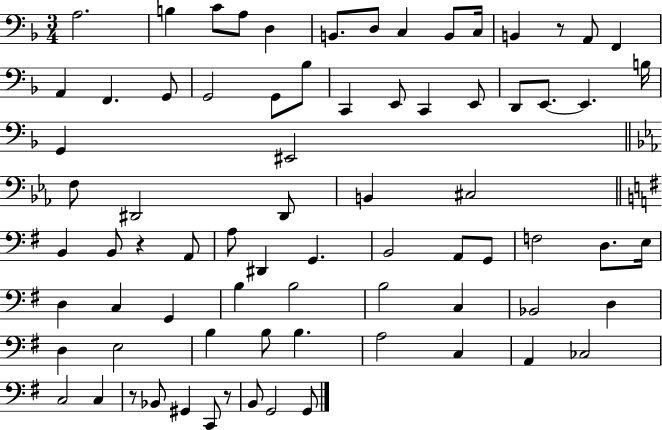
A3/h. B3/q C4/e A3/e D3/q B2/e. D3/e C3/q B2/e C3/s B2/q R/e A2/e F2/q A2/q F2/q. G2/e G2/h G2/e Bb3/e C2/q E2/e C2/q E2/e D2/e E2/e. E2/q. B3/s G2/q E#2/h F3/e D#2/h D#2/e B2/q C#3/h B2/q B2/e R/q A2/e A3/e D#2/q G2/q. B2/h A2/e G2/e F3/h D3/e. E3/s D3/q C3/q G2/q B3/q B3/h B3/h C3/q Bb2/h D3/q D3/q E3/h B3/q B3/e B3/q. A3/h C3/q A2/q Cb3/h C3/h C3/q R/e Bb2/e G#2/q C2/e R/e B2/e G2/h G2/e